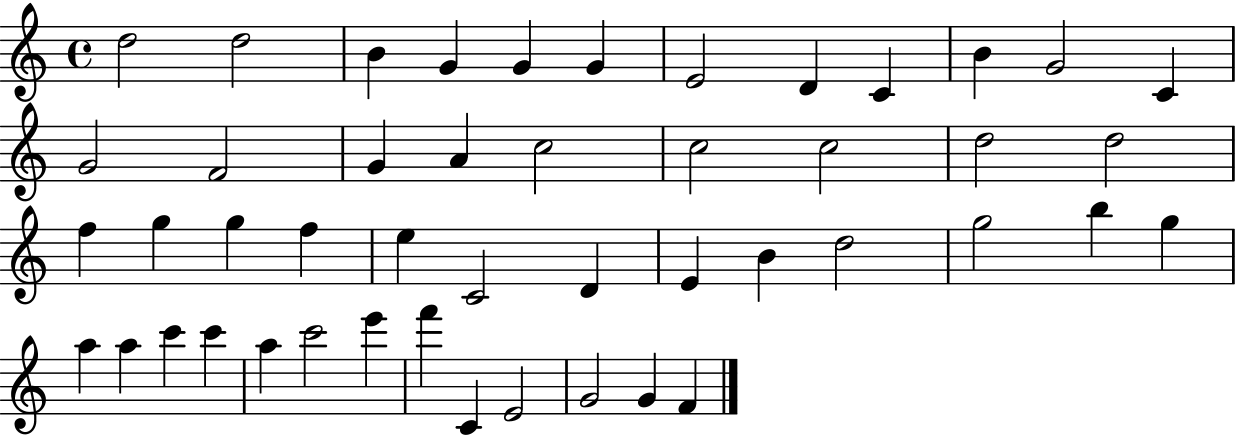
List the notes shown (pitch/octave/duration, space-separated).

D5/h D5/h B4/q G4/q G4/q G4/q E4/h D4/q C4/q B4/q G4/h C4/q G4/h F4/h G4/q A4/q C5/h C5/h C5/h D5/h D5/h F5/q G5/q G5/q F5/q E5/q C4/h D4/q E4/q B4/q D5/h G5/h B5/q G5/q A5/q A5/q C6/q C6/q A5/q C6/h E6/q F6/q C4/q E4/h G4/h G4/q F4/q